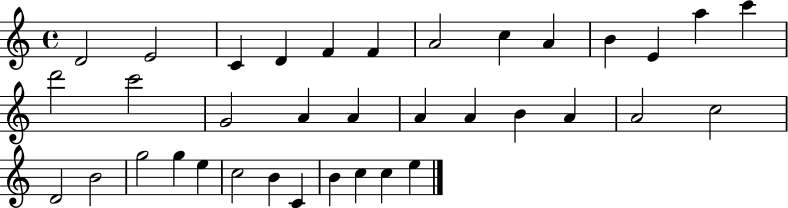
X:1
T:
M:C
L:1/8
K:C
D4 E4 | C2 D2 F2 F2 | A4 c2 A2 | B2 E2 a2 c'2 |
d'4 c'4 | G4 A2 A2 | A2 A2 B2 A2 | A4 c4 |
D4 B4 | g4 g2 e2 | c4 B2 C2 | B2 c2 c2 e2 |]